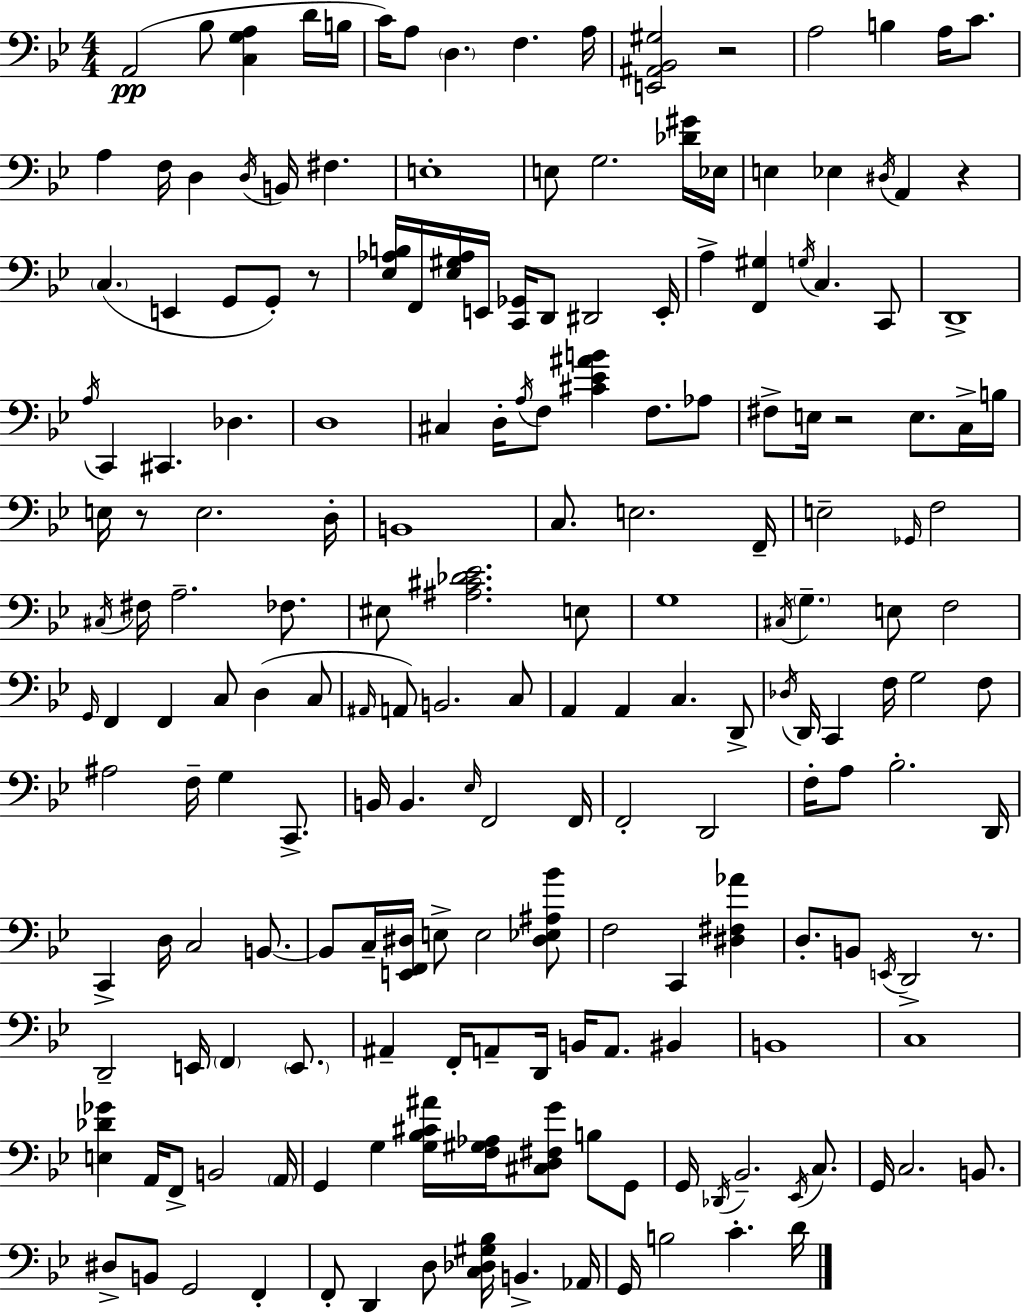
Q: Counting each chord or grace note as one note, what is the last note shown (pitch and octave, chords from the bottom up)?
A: D4